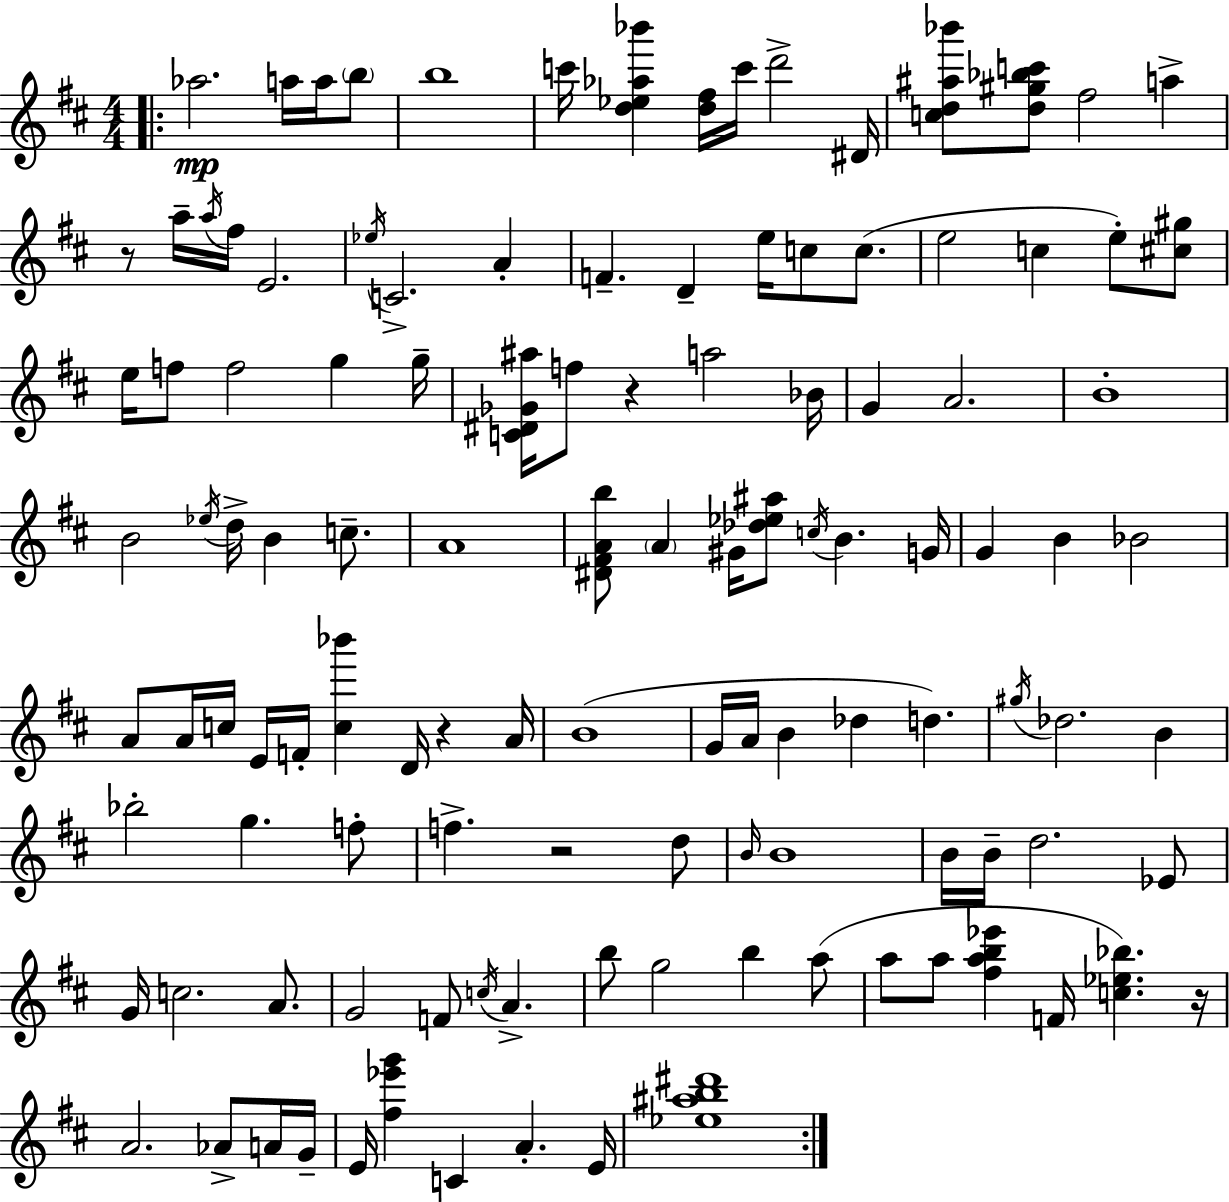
{
  \clef treble
  \numericTimeSignature
  \time 4/4
  \key d \major
  \repeat volta 2 { \bar ".|:" aes''2.\mp a''16 a''16 \parenthesize b''8 | b''1 | c'''16 <d'' ees'' aes'' bes'''>4 <d'' fis''>16 c'''16 d'''2-> dis'16 | <c'' d'' ais'' bes'''>8 <d'' gis'' bes'' c'''>8 fis''2 a''4-> | \break r8 a''16-- \acciaccatura { a''16 } fis''16 e'2. | \acciaccatura { ees''16 } c'2.-> a'4-. | f'4.-- d'4-- e''16 c''8 c''8.( | e''2 c''4 e''8-.) <cis'' gis''>8 | \break e''16 f''8 f''2 g''4 g''16-- | <c' dis' ges' ais''>16 f''8 r4 a''2 bes'16 | g'4 a'2. | b'1-. | \break b'2 \acciaccatura { ees''16 } d''16-> b'4 c''8.-- | a'1 | <dis' fis' a' b''>8 \parenthesize a'4 gis'16 <des'' ees'' ais''>8 \acciaccatura { c''16 } b'4. g'16 | g'4 b'4 bes'2 | \break a'8 a'16 c''16 e'16 f'16-. <c'' bes'''>4 d'16 r4 a'16 | b'1( | g'16 a'16 b'4 des''4 d''4.) | \acciaccatura { gis''16 } des''2. b'4 | \break bes''2-. g''4. f''8-. | f''4.-> r2 d''8 | \grace { b'16 } b'1 | b'16 b'16-- d''2. ees'8 | \break g'16 c''2. a'8. | g'2 f'8 \acciaccatura { c''16 } a'4.-> | b''8 g''2 b''4 a''8( | a''8 a''8 <fis'' a'' b'' ees'''>4 f'16 <c'' ees'' bes''>4.) r16 | \break a'2. aes'8-> a'16 g'16-- | e'16 <fis'' ees''' g'''>4 c'4 a'4.-. e'16 | <ees'' ais'' b'' dis'''>1 | }
}